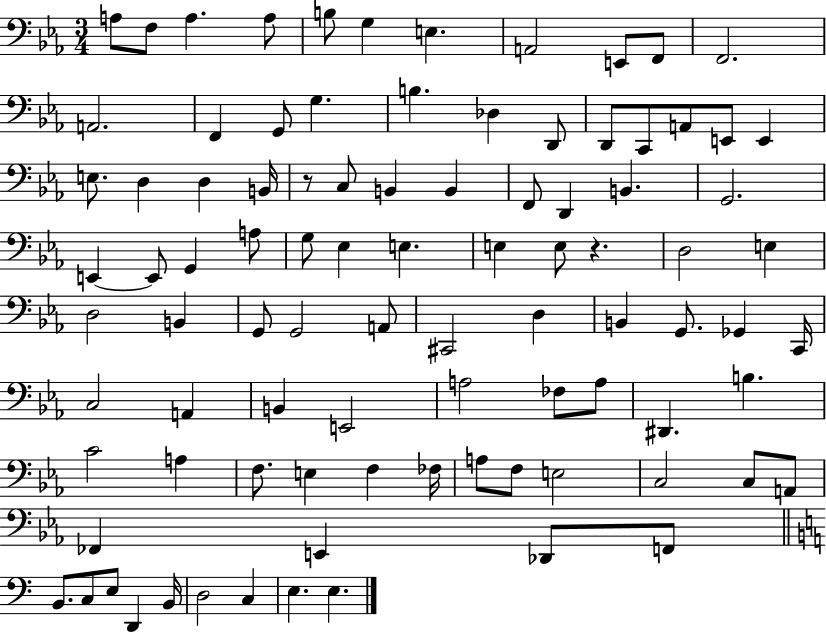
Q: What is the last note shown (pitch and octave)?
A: E3